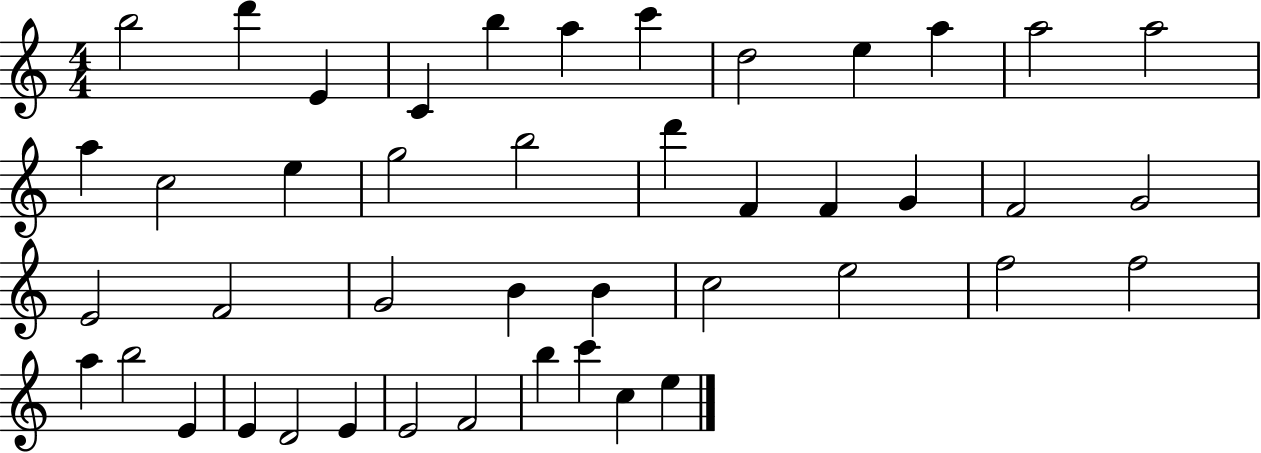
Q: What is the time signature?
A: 4/4